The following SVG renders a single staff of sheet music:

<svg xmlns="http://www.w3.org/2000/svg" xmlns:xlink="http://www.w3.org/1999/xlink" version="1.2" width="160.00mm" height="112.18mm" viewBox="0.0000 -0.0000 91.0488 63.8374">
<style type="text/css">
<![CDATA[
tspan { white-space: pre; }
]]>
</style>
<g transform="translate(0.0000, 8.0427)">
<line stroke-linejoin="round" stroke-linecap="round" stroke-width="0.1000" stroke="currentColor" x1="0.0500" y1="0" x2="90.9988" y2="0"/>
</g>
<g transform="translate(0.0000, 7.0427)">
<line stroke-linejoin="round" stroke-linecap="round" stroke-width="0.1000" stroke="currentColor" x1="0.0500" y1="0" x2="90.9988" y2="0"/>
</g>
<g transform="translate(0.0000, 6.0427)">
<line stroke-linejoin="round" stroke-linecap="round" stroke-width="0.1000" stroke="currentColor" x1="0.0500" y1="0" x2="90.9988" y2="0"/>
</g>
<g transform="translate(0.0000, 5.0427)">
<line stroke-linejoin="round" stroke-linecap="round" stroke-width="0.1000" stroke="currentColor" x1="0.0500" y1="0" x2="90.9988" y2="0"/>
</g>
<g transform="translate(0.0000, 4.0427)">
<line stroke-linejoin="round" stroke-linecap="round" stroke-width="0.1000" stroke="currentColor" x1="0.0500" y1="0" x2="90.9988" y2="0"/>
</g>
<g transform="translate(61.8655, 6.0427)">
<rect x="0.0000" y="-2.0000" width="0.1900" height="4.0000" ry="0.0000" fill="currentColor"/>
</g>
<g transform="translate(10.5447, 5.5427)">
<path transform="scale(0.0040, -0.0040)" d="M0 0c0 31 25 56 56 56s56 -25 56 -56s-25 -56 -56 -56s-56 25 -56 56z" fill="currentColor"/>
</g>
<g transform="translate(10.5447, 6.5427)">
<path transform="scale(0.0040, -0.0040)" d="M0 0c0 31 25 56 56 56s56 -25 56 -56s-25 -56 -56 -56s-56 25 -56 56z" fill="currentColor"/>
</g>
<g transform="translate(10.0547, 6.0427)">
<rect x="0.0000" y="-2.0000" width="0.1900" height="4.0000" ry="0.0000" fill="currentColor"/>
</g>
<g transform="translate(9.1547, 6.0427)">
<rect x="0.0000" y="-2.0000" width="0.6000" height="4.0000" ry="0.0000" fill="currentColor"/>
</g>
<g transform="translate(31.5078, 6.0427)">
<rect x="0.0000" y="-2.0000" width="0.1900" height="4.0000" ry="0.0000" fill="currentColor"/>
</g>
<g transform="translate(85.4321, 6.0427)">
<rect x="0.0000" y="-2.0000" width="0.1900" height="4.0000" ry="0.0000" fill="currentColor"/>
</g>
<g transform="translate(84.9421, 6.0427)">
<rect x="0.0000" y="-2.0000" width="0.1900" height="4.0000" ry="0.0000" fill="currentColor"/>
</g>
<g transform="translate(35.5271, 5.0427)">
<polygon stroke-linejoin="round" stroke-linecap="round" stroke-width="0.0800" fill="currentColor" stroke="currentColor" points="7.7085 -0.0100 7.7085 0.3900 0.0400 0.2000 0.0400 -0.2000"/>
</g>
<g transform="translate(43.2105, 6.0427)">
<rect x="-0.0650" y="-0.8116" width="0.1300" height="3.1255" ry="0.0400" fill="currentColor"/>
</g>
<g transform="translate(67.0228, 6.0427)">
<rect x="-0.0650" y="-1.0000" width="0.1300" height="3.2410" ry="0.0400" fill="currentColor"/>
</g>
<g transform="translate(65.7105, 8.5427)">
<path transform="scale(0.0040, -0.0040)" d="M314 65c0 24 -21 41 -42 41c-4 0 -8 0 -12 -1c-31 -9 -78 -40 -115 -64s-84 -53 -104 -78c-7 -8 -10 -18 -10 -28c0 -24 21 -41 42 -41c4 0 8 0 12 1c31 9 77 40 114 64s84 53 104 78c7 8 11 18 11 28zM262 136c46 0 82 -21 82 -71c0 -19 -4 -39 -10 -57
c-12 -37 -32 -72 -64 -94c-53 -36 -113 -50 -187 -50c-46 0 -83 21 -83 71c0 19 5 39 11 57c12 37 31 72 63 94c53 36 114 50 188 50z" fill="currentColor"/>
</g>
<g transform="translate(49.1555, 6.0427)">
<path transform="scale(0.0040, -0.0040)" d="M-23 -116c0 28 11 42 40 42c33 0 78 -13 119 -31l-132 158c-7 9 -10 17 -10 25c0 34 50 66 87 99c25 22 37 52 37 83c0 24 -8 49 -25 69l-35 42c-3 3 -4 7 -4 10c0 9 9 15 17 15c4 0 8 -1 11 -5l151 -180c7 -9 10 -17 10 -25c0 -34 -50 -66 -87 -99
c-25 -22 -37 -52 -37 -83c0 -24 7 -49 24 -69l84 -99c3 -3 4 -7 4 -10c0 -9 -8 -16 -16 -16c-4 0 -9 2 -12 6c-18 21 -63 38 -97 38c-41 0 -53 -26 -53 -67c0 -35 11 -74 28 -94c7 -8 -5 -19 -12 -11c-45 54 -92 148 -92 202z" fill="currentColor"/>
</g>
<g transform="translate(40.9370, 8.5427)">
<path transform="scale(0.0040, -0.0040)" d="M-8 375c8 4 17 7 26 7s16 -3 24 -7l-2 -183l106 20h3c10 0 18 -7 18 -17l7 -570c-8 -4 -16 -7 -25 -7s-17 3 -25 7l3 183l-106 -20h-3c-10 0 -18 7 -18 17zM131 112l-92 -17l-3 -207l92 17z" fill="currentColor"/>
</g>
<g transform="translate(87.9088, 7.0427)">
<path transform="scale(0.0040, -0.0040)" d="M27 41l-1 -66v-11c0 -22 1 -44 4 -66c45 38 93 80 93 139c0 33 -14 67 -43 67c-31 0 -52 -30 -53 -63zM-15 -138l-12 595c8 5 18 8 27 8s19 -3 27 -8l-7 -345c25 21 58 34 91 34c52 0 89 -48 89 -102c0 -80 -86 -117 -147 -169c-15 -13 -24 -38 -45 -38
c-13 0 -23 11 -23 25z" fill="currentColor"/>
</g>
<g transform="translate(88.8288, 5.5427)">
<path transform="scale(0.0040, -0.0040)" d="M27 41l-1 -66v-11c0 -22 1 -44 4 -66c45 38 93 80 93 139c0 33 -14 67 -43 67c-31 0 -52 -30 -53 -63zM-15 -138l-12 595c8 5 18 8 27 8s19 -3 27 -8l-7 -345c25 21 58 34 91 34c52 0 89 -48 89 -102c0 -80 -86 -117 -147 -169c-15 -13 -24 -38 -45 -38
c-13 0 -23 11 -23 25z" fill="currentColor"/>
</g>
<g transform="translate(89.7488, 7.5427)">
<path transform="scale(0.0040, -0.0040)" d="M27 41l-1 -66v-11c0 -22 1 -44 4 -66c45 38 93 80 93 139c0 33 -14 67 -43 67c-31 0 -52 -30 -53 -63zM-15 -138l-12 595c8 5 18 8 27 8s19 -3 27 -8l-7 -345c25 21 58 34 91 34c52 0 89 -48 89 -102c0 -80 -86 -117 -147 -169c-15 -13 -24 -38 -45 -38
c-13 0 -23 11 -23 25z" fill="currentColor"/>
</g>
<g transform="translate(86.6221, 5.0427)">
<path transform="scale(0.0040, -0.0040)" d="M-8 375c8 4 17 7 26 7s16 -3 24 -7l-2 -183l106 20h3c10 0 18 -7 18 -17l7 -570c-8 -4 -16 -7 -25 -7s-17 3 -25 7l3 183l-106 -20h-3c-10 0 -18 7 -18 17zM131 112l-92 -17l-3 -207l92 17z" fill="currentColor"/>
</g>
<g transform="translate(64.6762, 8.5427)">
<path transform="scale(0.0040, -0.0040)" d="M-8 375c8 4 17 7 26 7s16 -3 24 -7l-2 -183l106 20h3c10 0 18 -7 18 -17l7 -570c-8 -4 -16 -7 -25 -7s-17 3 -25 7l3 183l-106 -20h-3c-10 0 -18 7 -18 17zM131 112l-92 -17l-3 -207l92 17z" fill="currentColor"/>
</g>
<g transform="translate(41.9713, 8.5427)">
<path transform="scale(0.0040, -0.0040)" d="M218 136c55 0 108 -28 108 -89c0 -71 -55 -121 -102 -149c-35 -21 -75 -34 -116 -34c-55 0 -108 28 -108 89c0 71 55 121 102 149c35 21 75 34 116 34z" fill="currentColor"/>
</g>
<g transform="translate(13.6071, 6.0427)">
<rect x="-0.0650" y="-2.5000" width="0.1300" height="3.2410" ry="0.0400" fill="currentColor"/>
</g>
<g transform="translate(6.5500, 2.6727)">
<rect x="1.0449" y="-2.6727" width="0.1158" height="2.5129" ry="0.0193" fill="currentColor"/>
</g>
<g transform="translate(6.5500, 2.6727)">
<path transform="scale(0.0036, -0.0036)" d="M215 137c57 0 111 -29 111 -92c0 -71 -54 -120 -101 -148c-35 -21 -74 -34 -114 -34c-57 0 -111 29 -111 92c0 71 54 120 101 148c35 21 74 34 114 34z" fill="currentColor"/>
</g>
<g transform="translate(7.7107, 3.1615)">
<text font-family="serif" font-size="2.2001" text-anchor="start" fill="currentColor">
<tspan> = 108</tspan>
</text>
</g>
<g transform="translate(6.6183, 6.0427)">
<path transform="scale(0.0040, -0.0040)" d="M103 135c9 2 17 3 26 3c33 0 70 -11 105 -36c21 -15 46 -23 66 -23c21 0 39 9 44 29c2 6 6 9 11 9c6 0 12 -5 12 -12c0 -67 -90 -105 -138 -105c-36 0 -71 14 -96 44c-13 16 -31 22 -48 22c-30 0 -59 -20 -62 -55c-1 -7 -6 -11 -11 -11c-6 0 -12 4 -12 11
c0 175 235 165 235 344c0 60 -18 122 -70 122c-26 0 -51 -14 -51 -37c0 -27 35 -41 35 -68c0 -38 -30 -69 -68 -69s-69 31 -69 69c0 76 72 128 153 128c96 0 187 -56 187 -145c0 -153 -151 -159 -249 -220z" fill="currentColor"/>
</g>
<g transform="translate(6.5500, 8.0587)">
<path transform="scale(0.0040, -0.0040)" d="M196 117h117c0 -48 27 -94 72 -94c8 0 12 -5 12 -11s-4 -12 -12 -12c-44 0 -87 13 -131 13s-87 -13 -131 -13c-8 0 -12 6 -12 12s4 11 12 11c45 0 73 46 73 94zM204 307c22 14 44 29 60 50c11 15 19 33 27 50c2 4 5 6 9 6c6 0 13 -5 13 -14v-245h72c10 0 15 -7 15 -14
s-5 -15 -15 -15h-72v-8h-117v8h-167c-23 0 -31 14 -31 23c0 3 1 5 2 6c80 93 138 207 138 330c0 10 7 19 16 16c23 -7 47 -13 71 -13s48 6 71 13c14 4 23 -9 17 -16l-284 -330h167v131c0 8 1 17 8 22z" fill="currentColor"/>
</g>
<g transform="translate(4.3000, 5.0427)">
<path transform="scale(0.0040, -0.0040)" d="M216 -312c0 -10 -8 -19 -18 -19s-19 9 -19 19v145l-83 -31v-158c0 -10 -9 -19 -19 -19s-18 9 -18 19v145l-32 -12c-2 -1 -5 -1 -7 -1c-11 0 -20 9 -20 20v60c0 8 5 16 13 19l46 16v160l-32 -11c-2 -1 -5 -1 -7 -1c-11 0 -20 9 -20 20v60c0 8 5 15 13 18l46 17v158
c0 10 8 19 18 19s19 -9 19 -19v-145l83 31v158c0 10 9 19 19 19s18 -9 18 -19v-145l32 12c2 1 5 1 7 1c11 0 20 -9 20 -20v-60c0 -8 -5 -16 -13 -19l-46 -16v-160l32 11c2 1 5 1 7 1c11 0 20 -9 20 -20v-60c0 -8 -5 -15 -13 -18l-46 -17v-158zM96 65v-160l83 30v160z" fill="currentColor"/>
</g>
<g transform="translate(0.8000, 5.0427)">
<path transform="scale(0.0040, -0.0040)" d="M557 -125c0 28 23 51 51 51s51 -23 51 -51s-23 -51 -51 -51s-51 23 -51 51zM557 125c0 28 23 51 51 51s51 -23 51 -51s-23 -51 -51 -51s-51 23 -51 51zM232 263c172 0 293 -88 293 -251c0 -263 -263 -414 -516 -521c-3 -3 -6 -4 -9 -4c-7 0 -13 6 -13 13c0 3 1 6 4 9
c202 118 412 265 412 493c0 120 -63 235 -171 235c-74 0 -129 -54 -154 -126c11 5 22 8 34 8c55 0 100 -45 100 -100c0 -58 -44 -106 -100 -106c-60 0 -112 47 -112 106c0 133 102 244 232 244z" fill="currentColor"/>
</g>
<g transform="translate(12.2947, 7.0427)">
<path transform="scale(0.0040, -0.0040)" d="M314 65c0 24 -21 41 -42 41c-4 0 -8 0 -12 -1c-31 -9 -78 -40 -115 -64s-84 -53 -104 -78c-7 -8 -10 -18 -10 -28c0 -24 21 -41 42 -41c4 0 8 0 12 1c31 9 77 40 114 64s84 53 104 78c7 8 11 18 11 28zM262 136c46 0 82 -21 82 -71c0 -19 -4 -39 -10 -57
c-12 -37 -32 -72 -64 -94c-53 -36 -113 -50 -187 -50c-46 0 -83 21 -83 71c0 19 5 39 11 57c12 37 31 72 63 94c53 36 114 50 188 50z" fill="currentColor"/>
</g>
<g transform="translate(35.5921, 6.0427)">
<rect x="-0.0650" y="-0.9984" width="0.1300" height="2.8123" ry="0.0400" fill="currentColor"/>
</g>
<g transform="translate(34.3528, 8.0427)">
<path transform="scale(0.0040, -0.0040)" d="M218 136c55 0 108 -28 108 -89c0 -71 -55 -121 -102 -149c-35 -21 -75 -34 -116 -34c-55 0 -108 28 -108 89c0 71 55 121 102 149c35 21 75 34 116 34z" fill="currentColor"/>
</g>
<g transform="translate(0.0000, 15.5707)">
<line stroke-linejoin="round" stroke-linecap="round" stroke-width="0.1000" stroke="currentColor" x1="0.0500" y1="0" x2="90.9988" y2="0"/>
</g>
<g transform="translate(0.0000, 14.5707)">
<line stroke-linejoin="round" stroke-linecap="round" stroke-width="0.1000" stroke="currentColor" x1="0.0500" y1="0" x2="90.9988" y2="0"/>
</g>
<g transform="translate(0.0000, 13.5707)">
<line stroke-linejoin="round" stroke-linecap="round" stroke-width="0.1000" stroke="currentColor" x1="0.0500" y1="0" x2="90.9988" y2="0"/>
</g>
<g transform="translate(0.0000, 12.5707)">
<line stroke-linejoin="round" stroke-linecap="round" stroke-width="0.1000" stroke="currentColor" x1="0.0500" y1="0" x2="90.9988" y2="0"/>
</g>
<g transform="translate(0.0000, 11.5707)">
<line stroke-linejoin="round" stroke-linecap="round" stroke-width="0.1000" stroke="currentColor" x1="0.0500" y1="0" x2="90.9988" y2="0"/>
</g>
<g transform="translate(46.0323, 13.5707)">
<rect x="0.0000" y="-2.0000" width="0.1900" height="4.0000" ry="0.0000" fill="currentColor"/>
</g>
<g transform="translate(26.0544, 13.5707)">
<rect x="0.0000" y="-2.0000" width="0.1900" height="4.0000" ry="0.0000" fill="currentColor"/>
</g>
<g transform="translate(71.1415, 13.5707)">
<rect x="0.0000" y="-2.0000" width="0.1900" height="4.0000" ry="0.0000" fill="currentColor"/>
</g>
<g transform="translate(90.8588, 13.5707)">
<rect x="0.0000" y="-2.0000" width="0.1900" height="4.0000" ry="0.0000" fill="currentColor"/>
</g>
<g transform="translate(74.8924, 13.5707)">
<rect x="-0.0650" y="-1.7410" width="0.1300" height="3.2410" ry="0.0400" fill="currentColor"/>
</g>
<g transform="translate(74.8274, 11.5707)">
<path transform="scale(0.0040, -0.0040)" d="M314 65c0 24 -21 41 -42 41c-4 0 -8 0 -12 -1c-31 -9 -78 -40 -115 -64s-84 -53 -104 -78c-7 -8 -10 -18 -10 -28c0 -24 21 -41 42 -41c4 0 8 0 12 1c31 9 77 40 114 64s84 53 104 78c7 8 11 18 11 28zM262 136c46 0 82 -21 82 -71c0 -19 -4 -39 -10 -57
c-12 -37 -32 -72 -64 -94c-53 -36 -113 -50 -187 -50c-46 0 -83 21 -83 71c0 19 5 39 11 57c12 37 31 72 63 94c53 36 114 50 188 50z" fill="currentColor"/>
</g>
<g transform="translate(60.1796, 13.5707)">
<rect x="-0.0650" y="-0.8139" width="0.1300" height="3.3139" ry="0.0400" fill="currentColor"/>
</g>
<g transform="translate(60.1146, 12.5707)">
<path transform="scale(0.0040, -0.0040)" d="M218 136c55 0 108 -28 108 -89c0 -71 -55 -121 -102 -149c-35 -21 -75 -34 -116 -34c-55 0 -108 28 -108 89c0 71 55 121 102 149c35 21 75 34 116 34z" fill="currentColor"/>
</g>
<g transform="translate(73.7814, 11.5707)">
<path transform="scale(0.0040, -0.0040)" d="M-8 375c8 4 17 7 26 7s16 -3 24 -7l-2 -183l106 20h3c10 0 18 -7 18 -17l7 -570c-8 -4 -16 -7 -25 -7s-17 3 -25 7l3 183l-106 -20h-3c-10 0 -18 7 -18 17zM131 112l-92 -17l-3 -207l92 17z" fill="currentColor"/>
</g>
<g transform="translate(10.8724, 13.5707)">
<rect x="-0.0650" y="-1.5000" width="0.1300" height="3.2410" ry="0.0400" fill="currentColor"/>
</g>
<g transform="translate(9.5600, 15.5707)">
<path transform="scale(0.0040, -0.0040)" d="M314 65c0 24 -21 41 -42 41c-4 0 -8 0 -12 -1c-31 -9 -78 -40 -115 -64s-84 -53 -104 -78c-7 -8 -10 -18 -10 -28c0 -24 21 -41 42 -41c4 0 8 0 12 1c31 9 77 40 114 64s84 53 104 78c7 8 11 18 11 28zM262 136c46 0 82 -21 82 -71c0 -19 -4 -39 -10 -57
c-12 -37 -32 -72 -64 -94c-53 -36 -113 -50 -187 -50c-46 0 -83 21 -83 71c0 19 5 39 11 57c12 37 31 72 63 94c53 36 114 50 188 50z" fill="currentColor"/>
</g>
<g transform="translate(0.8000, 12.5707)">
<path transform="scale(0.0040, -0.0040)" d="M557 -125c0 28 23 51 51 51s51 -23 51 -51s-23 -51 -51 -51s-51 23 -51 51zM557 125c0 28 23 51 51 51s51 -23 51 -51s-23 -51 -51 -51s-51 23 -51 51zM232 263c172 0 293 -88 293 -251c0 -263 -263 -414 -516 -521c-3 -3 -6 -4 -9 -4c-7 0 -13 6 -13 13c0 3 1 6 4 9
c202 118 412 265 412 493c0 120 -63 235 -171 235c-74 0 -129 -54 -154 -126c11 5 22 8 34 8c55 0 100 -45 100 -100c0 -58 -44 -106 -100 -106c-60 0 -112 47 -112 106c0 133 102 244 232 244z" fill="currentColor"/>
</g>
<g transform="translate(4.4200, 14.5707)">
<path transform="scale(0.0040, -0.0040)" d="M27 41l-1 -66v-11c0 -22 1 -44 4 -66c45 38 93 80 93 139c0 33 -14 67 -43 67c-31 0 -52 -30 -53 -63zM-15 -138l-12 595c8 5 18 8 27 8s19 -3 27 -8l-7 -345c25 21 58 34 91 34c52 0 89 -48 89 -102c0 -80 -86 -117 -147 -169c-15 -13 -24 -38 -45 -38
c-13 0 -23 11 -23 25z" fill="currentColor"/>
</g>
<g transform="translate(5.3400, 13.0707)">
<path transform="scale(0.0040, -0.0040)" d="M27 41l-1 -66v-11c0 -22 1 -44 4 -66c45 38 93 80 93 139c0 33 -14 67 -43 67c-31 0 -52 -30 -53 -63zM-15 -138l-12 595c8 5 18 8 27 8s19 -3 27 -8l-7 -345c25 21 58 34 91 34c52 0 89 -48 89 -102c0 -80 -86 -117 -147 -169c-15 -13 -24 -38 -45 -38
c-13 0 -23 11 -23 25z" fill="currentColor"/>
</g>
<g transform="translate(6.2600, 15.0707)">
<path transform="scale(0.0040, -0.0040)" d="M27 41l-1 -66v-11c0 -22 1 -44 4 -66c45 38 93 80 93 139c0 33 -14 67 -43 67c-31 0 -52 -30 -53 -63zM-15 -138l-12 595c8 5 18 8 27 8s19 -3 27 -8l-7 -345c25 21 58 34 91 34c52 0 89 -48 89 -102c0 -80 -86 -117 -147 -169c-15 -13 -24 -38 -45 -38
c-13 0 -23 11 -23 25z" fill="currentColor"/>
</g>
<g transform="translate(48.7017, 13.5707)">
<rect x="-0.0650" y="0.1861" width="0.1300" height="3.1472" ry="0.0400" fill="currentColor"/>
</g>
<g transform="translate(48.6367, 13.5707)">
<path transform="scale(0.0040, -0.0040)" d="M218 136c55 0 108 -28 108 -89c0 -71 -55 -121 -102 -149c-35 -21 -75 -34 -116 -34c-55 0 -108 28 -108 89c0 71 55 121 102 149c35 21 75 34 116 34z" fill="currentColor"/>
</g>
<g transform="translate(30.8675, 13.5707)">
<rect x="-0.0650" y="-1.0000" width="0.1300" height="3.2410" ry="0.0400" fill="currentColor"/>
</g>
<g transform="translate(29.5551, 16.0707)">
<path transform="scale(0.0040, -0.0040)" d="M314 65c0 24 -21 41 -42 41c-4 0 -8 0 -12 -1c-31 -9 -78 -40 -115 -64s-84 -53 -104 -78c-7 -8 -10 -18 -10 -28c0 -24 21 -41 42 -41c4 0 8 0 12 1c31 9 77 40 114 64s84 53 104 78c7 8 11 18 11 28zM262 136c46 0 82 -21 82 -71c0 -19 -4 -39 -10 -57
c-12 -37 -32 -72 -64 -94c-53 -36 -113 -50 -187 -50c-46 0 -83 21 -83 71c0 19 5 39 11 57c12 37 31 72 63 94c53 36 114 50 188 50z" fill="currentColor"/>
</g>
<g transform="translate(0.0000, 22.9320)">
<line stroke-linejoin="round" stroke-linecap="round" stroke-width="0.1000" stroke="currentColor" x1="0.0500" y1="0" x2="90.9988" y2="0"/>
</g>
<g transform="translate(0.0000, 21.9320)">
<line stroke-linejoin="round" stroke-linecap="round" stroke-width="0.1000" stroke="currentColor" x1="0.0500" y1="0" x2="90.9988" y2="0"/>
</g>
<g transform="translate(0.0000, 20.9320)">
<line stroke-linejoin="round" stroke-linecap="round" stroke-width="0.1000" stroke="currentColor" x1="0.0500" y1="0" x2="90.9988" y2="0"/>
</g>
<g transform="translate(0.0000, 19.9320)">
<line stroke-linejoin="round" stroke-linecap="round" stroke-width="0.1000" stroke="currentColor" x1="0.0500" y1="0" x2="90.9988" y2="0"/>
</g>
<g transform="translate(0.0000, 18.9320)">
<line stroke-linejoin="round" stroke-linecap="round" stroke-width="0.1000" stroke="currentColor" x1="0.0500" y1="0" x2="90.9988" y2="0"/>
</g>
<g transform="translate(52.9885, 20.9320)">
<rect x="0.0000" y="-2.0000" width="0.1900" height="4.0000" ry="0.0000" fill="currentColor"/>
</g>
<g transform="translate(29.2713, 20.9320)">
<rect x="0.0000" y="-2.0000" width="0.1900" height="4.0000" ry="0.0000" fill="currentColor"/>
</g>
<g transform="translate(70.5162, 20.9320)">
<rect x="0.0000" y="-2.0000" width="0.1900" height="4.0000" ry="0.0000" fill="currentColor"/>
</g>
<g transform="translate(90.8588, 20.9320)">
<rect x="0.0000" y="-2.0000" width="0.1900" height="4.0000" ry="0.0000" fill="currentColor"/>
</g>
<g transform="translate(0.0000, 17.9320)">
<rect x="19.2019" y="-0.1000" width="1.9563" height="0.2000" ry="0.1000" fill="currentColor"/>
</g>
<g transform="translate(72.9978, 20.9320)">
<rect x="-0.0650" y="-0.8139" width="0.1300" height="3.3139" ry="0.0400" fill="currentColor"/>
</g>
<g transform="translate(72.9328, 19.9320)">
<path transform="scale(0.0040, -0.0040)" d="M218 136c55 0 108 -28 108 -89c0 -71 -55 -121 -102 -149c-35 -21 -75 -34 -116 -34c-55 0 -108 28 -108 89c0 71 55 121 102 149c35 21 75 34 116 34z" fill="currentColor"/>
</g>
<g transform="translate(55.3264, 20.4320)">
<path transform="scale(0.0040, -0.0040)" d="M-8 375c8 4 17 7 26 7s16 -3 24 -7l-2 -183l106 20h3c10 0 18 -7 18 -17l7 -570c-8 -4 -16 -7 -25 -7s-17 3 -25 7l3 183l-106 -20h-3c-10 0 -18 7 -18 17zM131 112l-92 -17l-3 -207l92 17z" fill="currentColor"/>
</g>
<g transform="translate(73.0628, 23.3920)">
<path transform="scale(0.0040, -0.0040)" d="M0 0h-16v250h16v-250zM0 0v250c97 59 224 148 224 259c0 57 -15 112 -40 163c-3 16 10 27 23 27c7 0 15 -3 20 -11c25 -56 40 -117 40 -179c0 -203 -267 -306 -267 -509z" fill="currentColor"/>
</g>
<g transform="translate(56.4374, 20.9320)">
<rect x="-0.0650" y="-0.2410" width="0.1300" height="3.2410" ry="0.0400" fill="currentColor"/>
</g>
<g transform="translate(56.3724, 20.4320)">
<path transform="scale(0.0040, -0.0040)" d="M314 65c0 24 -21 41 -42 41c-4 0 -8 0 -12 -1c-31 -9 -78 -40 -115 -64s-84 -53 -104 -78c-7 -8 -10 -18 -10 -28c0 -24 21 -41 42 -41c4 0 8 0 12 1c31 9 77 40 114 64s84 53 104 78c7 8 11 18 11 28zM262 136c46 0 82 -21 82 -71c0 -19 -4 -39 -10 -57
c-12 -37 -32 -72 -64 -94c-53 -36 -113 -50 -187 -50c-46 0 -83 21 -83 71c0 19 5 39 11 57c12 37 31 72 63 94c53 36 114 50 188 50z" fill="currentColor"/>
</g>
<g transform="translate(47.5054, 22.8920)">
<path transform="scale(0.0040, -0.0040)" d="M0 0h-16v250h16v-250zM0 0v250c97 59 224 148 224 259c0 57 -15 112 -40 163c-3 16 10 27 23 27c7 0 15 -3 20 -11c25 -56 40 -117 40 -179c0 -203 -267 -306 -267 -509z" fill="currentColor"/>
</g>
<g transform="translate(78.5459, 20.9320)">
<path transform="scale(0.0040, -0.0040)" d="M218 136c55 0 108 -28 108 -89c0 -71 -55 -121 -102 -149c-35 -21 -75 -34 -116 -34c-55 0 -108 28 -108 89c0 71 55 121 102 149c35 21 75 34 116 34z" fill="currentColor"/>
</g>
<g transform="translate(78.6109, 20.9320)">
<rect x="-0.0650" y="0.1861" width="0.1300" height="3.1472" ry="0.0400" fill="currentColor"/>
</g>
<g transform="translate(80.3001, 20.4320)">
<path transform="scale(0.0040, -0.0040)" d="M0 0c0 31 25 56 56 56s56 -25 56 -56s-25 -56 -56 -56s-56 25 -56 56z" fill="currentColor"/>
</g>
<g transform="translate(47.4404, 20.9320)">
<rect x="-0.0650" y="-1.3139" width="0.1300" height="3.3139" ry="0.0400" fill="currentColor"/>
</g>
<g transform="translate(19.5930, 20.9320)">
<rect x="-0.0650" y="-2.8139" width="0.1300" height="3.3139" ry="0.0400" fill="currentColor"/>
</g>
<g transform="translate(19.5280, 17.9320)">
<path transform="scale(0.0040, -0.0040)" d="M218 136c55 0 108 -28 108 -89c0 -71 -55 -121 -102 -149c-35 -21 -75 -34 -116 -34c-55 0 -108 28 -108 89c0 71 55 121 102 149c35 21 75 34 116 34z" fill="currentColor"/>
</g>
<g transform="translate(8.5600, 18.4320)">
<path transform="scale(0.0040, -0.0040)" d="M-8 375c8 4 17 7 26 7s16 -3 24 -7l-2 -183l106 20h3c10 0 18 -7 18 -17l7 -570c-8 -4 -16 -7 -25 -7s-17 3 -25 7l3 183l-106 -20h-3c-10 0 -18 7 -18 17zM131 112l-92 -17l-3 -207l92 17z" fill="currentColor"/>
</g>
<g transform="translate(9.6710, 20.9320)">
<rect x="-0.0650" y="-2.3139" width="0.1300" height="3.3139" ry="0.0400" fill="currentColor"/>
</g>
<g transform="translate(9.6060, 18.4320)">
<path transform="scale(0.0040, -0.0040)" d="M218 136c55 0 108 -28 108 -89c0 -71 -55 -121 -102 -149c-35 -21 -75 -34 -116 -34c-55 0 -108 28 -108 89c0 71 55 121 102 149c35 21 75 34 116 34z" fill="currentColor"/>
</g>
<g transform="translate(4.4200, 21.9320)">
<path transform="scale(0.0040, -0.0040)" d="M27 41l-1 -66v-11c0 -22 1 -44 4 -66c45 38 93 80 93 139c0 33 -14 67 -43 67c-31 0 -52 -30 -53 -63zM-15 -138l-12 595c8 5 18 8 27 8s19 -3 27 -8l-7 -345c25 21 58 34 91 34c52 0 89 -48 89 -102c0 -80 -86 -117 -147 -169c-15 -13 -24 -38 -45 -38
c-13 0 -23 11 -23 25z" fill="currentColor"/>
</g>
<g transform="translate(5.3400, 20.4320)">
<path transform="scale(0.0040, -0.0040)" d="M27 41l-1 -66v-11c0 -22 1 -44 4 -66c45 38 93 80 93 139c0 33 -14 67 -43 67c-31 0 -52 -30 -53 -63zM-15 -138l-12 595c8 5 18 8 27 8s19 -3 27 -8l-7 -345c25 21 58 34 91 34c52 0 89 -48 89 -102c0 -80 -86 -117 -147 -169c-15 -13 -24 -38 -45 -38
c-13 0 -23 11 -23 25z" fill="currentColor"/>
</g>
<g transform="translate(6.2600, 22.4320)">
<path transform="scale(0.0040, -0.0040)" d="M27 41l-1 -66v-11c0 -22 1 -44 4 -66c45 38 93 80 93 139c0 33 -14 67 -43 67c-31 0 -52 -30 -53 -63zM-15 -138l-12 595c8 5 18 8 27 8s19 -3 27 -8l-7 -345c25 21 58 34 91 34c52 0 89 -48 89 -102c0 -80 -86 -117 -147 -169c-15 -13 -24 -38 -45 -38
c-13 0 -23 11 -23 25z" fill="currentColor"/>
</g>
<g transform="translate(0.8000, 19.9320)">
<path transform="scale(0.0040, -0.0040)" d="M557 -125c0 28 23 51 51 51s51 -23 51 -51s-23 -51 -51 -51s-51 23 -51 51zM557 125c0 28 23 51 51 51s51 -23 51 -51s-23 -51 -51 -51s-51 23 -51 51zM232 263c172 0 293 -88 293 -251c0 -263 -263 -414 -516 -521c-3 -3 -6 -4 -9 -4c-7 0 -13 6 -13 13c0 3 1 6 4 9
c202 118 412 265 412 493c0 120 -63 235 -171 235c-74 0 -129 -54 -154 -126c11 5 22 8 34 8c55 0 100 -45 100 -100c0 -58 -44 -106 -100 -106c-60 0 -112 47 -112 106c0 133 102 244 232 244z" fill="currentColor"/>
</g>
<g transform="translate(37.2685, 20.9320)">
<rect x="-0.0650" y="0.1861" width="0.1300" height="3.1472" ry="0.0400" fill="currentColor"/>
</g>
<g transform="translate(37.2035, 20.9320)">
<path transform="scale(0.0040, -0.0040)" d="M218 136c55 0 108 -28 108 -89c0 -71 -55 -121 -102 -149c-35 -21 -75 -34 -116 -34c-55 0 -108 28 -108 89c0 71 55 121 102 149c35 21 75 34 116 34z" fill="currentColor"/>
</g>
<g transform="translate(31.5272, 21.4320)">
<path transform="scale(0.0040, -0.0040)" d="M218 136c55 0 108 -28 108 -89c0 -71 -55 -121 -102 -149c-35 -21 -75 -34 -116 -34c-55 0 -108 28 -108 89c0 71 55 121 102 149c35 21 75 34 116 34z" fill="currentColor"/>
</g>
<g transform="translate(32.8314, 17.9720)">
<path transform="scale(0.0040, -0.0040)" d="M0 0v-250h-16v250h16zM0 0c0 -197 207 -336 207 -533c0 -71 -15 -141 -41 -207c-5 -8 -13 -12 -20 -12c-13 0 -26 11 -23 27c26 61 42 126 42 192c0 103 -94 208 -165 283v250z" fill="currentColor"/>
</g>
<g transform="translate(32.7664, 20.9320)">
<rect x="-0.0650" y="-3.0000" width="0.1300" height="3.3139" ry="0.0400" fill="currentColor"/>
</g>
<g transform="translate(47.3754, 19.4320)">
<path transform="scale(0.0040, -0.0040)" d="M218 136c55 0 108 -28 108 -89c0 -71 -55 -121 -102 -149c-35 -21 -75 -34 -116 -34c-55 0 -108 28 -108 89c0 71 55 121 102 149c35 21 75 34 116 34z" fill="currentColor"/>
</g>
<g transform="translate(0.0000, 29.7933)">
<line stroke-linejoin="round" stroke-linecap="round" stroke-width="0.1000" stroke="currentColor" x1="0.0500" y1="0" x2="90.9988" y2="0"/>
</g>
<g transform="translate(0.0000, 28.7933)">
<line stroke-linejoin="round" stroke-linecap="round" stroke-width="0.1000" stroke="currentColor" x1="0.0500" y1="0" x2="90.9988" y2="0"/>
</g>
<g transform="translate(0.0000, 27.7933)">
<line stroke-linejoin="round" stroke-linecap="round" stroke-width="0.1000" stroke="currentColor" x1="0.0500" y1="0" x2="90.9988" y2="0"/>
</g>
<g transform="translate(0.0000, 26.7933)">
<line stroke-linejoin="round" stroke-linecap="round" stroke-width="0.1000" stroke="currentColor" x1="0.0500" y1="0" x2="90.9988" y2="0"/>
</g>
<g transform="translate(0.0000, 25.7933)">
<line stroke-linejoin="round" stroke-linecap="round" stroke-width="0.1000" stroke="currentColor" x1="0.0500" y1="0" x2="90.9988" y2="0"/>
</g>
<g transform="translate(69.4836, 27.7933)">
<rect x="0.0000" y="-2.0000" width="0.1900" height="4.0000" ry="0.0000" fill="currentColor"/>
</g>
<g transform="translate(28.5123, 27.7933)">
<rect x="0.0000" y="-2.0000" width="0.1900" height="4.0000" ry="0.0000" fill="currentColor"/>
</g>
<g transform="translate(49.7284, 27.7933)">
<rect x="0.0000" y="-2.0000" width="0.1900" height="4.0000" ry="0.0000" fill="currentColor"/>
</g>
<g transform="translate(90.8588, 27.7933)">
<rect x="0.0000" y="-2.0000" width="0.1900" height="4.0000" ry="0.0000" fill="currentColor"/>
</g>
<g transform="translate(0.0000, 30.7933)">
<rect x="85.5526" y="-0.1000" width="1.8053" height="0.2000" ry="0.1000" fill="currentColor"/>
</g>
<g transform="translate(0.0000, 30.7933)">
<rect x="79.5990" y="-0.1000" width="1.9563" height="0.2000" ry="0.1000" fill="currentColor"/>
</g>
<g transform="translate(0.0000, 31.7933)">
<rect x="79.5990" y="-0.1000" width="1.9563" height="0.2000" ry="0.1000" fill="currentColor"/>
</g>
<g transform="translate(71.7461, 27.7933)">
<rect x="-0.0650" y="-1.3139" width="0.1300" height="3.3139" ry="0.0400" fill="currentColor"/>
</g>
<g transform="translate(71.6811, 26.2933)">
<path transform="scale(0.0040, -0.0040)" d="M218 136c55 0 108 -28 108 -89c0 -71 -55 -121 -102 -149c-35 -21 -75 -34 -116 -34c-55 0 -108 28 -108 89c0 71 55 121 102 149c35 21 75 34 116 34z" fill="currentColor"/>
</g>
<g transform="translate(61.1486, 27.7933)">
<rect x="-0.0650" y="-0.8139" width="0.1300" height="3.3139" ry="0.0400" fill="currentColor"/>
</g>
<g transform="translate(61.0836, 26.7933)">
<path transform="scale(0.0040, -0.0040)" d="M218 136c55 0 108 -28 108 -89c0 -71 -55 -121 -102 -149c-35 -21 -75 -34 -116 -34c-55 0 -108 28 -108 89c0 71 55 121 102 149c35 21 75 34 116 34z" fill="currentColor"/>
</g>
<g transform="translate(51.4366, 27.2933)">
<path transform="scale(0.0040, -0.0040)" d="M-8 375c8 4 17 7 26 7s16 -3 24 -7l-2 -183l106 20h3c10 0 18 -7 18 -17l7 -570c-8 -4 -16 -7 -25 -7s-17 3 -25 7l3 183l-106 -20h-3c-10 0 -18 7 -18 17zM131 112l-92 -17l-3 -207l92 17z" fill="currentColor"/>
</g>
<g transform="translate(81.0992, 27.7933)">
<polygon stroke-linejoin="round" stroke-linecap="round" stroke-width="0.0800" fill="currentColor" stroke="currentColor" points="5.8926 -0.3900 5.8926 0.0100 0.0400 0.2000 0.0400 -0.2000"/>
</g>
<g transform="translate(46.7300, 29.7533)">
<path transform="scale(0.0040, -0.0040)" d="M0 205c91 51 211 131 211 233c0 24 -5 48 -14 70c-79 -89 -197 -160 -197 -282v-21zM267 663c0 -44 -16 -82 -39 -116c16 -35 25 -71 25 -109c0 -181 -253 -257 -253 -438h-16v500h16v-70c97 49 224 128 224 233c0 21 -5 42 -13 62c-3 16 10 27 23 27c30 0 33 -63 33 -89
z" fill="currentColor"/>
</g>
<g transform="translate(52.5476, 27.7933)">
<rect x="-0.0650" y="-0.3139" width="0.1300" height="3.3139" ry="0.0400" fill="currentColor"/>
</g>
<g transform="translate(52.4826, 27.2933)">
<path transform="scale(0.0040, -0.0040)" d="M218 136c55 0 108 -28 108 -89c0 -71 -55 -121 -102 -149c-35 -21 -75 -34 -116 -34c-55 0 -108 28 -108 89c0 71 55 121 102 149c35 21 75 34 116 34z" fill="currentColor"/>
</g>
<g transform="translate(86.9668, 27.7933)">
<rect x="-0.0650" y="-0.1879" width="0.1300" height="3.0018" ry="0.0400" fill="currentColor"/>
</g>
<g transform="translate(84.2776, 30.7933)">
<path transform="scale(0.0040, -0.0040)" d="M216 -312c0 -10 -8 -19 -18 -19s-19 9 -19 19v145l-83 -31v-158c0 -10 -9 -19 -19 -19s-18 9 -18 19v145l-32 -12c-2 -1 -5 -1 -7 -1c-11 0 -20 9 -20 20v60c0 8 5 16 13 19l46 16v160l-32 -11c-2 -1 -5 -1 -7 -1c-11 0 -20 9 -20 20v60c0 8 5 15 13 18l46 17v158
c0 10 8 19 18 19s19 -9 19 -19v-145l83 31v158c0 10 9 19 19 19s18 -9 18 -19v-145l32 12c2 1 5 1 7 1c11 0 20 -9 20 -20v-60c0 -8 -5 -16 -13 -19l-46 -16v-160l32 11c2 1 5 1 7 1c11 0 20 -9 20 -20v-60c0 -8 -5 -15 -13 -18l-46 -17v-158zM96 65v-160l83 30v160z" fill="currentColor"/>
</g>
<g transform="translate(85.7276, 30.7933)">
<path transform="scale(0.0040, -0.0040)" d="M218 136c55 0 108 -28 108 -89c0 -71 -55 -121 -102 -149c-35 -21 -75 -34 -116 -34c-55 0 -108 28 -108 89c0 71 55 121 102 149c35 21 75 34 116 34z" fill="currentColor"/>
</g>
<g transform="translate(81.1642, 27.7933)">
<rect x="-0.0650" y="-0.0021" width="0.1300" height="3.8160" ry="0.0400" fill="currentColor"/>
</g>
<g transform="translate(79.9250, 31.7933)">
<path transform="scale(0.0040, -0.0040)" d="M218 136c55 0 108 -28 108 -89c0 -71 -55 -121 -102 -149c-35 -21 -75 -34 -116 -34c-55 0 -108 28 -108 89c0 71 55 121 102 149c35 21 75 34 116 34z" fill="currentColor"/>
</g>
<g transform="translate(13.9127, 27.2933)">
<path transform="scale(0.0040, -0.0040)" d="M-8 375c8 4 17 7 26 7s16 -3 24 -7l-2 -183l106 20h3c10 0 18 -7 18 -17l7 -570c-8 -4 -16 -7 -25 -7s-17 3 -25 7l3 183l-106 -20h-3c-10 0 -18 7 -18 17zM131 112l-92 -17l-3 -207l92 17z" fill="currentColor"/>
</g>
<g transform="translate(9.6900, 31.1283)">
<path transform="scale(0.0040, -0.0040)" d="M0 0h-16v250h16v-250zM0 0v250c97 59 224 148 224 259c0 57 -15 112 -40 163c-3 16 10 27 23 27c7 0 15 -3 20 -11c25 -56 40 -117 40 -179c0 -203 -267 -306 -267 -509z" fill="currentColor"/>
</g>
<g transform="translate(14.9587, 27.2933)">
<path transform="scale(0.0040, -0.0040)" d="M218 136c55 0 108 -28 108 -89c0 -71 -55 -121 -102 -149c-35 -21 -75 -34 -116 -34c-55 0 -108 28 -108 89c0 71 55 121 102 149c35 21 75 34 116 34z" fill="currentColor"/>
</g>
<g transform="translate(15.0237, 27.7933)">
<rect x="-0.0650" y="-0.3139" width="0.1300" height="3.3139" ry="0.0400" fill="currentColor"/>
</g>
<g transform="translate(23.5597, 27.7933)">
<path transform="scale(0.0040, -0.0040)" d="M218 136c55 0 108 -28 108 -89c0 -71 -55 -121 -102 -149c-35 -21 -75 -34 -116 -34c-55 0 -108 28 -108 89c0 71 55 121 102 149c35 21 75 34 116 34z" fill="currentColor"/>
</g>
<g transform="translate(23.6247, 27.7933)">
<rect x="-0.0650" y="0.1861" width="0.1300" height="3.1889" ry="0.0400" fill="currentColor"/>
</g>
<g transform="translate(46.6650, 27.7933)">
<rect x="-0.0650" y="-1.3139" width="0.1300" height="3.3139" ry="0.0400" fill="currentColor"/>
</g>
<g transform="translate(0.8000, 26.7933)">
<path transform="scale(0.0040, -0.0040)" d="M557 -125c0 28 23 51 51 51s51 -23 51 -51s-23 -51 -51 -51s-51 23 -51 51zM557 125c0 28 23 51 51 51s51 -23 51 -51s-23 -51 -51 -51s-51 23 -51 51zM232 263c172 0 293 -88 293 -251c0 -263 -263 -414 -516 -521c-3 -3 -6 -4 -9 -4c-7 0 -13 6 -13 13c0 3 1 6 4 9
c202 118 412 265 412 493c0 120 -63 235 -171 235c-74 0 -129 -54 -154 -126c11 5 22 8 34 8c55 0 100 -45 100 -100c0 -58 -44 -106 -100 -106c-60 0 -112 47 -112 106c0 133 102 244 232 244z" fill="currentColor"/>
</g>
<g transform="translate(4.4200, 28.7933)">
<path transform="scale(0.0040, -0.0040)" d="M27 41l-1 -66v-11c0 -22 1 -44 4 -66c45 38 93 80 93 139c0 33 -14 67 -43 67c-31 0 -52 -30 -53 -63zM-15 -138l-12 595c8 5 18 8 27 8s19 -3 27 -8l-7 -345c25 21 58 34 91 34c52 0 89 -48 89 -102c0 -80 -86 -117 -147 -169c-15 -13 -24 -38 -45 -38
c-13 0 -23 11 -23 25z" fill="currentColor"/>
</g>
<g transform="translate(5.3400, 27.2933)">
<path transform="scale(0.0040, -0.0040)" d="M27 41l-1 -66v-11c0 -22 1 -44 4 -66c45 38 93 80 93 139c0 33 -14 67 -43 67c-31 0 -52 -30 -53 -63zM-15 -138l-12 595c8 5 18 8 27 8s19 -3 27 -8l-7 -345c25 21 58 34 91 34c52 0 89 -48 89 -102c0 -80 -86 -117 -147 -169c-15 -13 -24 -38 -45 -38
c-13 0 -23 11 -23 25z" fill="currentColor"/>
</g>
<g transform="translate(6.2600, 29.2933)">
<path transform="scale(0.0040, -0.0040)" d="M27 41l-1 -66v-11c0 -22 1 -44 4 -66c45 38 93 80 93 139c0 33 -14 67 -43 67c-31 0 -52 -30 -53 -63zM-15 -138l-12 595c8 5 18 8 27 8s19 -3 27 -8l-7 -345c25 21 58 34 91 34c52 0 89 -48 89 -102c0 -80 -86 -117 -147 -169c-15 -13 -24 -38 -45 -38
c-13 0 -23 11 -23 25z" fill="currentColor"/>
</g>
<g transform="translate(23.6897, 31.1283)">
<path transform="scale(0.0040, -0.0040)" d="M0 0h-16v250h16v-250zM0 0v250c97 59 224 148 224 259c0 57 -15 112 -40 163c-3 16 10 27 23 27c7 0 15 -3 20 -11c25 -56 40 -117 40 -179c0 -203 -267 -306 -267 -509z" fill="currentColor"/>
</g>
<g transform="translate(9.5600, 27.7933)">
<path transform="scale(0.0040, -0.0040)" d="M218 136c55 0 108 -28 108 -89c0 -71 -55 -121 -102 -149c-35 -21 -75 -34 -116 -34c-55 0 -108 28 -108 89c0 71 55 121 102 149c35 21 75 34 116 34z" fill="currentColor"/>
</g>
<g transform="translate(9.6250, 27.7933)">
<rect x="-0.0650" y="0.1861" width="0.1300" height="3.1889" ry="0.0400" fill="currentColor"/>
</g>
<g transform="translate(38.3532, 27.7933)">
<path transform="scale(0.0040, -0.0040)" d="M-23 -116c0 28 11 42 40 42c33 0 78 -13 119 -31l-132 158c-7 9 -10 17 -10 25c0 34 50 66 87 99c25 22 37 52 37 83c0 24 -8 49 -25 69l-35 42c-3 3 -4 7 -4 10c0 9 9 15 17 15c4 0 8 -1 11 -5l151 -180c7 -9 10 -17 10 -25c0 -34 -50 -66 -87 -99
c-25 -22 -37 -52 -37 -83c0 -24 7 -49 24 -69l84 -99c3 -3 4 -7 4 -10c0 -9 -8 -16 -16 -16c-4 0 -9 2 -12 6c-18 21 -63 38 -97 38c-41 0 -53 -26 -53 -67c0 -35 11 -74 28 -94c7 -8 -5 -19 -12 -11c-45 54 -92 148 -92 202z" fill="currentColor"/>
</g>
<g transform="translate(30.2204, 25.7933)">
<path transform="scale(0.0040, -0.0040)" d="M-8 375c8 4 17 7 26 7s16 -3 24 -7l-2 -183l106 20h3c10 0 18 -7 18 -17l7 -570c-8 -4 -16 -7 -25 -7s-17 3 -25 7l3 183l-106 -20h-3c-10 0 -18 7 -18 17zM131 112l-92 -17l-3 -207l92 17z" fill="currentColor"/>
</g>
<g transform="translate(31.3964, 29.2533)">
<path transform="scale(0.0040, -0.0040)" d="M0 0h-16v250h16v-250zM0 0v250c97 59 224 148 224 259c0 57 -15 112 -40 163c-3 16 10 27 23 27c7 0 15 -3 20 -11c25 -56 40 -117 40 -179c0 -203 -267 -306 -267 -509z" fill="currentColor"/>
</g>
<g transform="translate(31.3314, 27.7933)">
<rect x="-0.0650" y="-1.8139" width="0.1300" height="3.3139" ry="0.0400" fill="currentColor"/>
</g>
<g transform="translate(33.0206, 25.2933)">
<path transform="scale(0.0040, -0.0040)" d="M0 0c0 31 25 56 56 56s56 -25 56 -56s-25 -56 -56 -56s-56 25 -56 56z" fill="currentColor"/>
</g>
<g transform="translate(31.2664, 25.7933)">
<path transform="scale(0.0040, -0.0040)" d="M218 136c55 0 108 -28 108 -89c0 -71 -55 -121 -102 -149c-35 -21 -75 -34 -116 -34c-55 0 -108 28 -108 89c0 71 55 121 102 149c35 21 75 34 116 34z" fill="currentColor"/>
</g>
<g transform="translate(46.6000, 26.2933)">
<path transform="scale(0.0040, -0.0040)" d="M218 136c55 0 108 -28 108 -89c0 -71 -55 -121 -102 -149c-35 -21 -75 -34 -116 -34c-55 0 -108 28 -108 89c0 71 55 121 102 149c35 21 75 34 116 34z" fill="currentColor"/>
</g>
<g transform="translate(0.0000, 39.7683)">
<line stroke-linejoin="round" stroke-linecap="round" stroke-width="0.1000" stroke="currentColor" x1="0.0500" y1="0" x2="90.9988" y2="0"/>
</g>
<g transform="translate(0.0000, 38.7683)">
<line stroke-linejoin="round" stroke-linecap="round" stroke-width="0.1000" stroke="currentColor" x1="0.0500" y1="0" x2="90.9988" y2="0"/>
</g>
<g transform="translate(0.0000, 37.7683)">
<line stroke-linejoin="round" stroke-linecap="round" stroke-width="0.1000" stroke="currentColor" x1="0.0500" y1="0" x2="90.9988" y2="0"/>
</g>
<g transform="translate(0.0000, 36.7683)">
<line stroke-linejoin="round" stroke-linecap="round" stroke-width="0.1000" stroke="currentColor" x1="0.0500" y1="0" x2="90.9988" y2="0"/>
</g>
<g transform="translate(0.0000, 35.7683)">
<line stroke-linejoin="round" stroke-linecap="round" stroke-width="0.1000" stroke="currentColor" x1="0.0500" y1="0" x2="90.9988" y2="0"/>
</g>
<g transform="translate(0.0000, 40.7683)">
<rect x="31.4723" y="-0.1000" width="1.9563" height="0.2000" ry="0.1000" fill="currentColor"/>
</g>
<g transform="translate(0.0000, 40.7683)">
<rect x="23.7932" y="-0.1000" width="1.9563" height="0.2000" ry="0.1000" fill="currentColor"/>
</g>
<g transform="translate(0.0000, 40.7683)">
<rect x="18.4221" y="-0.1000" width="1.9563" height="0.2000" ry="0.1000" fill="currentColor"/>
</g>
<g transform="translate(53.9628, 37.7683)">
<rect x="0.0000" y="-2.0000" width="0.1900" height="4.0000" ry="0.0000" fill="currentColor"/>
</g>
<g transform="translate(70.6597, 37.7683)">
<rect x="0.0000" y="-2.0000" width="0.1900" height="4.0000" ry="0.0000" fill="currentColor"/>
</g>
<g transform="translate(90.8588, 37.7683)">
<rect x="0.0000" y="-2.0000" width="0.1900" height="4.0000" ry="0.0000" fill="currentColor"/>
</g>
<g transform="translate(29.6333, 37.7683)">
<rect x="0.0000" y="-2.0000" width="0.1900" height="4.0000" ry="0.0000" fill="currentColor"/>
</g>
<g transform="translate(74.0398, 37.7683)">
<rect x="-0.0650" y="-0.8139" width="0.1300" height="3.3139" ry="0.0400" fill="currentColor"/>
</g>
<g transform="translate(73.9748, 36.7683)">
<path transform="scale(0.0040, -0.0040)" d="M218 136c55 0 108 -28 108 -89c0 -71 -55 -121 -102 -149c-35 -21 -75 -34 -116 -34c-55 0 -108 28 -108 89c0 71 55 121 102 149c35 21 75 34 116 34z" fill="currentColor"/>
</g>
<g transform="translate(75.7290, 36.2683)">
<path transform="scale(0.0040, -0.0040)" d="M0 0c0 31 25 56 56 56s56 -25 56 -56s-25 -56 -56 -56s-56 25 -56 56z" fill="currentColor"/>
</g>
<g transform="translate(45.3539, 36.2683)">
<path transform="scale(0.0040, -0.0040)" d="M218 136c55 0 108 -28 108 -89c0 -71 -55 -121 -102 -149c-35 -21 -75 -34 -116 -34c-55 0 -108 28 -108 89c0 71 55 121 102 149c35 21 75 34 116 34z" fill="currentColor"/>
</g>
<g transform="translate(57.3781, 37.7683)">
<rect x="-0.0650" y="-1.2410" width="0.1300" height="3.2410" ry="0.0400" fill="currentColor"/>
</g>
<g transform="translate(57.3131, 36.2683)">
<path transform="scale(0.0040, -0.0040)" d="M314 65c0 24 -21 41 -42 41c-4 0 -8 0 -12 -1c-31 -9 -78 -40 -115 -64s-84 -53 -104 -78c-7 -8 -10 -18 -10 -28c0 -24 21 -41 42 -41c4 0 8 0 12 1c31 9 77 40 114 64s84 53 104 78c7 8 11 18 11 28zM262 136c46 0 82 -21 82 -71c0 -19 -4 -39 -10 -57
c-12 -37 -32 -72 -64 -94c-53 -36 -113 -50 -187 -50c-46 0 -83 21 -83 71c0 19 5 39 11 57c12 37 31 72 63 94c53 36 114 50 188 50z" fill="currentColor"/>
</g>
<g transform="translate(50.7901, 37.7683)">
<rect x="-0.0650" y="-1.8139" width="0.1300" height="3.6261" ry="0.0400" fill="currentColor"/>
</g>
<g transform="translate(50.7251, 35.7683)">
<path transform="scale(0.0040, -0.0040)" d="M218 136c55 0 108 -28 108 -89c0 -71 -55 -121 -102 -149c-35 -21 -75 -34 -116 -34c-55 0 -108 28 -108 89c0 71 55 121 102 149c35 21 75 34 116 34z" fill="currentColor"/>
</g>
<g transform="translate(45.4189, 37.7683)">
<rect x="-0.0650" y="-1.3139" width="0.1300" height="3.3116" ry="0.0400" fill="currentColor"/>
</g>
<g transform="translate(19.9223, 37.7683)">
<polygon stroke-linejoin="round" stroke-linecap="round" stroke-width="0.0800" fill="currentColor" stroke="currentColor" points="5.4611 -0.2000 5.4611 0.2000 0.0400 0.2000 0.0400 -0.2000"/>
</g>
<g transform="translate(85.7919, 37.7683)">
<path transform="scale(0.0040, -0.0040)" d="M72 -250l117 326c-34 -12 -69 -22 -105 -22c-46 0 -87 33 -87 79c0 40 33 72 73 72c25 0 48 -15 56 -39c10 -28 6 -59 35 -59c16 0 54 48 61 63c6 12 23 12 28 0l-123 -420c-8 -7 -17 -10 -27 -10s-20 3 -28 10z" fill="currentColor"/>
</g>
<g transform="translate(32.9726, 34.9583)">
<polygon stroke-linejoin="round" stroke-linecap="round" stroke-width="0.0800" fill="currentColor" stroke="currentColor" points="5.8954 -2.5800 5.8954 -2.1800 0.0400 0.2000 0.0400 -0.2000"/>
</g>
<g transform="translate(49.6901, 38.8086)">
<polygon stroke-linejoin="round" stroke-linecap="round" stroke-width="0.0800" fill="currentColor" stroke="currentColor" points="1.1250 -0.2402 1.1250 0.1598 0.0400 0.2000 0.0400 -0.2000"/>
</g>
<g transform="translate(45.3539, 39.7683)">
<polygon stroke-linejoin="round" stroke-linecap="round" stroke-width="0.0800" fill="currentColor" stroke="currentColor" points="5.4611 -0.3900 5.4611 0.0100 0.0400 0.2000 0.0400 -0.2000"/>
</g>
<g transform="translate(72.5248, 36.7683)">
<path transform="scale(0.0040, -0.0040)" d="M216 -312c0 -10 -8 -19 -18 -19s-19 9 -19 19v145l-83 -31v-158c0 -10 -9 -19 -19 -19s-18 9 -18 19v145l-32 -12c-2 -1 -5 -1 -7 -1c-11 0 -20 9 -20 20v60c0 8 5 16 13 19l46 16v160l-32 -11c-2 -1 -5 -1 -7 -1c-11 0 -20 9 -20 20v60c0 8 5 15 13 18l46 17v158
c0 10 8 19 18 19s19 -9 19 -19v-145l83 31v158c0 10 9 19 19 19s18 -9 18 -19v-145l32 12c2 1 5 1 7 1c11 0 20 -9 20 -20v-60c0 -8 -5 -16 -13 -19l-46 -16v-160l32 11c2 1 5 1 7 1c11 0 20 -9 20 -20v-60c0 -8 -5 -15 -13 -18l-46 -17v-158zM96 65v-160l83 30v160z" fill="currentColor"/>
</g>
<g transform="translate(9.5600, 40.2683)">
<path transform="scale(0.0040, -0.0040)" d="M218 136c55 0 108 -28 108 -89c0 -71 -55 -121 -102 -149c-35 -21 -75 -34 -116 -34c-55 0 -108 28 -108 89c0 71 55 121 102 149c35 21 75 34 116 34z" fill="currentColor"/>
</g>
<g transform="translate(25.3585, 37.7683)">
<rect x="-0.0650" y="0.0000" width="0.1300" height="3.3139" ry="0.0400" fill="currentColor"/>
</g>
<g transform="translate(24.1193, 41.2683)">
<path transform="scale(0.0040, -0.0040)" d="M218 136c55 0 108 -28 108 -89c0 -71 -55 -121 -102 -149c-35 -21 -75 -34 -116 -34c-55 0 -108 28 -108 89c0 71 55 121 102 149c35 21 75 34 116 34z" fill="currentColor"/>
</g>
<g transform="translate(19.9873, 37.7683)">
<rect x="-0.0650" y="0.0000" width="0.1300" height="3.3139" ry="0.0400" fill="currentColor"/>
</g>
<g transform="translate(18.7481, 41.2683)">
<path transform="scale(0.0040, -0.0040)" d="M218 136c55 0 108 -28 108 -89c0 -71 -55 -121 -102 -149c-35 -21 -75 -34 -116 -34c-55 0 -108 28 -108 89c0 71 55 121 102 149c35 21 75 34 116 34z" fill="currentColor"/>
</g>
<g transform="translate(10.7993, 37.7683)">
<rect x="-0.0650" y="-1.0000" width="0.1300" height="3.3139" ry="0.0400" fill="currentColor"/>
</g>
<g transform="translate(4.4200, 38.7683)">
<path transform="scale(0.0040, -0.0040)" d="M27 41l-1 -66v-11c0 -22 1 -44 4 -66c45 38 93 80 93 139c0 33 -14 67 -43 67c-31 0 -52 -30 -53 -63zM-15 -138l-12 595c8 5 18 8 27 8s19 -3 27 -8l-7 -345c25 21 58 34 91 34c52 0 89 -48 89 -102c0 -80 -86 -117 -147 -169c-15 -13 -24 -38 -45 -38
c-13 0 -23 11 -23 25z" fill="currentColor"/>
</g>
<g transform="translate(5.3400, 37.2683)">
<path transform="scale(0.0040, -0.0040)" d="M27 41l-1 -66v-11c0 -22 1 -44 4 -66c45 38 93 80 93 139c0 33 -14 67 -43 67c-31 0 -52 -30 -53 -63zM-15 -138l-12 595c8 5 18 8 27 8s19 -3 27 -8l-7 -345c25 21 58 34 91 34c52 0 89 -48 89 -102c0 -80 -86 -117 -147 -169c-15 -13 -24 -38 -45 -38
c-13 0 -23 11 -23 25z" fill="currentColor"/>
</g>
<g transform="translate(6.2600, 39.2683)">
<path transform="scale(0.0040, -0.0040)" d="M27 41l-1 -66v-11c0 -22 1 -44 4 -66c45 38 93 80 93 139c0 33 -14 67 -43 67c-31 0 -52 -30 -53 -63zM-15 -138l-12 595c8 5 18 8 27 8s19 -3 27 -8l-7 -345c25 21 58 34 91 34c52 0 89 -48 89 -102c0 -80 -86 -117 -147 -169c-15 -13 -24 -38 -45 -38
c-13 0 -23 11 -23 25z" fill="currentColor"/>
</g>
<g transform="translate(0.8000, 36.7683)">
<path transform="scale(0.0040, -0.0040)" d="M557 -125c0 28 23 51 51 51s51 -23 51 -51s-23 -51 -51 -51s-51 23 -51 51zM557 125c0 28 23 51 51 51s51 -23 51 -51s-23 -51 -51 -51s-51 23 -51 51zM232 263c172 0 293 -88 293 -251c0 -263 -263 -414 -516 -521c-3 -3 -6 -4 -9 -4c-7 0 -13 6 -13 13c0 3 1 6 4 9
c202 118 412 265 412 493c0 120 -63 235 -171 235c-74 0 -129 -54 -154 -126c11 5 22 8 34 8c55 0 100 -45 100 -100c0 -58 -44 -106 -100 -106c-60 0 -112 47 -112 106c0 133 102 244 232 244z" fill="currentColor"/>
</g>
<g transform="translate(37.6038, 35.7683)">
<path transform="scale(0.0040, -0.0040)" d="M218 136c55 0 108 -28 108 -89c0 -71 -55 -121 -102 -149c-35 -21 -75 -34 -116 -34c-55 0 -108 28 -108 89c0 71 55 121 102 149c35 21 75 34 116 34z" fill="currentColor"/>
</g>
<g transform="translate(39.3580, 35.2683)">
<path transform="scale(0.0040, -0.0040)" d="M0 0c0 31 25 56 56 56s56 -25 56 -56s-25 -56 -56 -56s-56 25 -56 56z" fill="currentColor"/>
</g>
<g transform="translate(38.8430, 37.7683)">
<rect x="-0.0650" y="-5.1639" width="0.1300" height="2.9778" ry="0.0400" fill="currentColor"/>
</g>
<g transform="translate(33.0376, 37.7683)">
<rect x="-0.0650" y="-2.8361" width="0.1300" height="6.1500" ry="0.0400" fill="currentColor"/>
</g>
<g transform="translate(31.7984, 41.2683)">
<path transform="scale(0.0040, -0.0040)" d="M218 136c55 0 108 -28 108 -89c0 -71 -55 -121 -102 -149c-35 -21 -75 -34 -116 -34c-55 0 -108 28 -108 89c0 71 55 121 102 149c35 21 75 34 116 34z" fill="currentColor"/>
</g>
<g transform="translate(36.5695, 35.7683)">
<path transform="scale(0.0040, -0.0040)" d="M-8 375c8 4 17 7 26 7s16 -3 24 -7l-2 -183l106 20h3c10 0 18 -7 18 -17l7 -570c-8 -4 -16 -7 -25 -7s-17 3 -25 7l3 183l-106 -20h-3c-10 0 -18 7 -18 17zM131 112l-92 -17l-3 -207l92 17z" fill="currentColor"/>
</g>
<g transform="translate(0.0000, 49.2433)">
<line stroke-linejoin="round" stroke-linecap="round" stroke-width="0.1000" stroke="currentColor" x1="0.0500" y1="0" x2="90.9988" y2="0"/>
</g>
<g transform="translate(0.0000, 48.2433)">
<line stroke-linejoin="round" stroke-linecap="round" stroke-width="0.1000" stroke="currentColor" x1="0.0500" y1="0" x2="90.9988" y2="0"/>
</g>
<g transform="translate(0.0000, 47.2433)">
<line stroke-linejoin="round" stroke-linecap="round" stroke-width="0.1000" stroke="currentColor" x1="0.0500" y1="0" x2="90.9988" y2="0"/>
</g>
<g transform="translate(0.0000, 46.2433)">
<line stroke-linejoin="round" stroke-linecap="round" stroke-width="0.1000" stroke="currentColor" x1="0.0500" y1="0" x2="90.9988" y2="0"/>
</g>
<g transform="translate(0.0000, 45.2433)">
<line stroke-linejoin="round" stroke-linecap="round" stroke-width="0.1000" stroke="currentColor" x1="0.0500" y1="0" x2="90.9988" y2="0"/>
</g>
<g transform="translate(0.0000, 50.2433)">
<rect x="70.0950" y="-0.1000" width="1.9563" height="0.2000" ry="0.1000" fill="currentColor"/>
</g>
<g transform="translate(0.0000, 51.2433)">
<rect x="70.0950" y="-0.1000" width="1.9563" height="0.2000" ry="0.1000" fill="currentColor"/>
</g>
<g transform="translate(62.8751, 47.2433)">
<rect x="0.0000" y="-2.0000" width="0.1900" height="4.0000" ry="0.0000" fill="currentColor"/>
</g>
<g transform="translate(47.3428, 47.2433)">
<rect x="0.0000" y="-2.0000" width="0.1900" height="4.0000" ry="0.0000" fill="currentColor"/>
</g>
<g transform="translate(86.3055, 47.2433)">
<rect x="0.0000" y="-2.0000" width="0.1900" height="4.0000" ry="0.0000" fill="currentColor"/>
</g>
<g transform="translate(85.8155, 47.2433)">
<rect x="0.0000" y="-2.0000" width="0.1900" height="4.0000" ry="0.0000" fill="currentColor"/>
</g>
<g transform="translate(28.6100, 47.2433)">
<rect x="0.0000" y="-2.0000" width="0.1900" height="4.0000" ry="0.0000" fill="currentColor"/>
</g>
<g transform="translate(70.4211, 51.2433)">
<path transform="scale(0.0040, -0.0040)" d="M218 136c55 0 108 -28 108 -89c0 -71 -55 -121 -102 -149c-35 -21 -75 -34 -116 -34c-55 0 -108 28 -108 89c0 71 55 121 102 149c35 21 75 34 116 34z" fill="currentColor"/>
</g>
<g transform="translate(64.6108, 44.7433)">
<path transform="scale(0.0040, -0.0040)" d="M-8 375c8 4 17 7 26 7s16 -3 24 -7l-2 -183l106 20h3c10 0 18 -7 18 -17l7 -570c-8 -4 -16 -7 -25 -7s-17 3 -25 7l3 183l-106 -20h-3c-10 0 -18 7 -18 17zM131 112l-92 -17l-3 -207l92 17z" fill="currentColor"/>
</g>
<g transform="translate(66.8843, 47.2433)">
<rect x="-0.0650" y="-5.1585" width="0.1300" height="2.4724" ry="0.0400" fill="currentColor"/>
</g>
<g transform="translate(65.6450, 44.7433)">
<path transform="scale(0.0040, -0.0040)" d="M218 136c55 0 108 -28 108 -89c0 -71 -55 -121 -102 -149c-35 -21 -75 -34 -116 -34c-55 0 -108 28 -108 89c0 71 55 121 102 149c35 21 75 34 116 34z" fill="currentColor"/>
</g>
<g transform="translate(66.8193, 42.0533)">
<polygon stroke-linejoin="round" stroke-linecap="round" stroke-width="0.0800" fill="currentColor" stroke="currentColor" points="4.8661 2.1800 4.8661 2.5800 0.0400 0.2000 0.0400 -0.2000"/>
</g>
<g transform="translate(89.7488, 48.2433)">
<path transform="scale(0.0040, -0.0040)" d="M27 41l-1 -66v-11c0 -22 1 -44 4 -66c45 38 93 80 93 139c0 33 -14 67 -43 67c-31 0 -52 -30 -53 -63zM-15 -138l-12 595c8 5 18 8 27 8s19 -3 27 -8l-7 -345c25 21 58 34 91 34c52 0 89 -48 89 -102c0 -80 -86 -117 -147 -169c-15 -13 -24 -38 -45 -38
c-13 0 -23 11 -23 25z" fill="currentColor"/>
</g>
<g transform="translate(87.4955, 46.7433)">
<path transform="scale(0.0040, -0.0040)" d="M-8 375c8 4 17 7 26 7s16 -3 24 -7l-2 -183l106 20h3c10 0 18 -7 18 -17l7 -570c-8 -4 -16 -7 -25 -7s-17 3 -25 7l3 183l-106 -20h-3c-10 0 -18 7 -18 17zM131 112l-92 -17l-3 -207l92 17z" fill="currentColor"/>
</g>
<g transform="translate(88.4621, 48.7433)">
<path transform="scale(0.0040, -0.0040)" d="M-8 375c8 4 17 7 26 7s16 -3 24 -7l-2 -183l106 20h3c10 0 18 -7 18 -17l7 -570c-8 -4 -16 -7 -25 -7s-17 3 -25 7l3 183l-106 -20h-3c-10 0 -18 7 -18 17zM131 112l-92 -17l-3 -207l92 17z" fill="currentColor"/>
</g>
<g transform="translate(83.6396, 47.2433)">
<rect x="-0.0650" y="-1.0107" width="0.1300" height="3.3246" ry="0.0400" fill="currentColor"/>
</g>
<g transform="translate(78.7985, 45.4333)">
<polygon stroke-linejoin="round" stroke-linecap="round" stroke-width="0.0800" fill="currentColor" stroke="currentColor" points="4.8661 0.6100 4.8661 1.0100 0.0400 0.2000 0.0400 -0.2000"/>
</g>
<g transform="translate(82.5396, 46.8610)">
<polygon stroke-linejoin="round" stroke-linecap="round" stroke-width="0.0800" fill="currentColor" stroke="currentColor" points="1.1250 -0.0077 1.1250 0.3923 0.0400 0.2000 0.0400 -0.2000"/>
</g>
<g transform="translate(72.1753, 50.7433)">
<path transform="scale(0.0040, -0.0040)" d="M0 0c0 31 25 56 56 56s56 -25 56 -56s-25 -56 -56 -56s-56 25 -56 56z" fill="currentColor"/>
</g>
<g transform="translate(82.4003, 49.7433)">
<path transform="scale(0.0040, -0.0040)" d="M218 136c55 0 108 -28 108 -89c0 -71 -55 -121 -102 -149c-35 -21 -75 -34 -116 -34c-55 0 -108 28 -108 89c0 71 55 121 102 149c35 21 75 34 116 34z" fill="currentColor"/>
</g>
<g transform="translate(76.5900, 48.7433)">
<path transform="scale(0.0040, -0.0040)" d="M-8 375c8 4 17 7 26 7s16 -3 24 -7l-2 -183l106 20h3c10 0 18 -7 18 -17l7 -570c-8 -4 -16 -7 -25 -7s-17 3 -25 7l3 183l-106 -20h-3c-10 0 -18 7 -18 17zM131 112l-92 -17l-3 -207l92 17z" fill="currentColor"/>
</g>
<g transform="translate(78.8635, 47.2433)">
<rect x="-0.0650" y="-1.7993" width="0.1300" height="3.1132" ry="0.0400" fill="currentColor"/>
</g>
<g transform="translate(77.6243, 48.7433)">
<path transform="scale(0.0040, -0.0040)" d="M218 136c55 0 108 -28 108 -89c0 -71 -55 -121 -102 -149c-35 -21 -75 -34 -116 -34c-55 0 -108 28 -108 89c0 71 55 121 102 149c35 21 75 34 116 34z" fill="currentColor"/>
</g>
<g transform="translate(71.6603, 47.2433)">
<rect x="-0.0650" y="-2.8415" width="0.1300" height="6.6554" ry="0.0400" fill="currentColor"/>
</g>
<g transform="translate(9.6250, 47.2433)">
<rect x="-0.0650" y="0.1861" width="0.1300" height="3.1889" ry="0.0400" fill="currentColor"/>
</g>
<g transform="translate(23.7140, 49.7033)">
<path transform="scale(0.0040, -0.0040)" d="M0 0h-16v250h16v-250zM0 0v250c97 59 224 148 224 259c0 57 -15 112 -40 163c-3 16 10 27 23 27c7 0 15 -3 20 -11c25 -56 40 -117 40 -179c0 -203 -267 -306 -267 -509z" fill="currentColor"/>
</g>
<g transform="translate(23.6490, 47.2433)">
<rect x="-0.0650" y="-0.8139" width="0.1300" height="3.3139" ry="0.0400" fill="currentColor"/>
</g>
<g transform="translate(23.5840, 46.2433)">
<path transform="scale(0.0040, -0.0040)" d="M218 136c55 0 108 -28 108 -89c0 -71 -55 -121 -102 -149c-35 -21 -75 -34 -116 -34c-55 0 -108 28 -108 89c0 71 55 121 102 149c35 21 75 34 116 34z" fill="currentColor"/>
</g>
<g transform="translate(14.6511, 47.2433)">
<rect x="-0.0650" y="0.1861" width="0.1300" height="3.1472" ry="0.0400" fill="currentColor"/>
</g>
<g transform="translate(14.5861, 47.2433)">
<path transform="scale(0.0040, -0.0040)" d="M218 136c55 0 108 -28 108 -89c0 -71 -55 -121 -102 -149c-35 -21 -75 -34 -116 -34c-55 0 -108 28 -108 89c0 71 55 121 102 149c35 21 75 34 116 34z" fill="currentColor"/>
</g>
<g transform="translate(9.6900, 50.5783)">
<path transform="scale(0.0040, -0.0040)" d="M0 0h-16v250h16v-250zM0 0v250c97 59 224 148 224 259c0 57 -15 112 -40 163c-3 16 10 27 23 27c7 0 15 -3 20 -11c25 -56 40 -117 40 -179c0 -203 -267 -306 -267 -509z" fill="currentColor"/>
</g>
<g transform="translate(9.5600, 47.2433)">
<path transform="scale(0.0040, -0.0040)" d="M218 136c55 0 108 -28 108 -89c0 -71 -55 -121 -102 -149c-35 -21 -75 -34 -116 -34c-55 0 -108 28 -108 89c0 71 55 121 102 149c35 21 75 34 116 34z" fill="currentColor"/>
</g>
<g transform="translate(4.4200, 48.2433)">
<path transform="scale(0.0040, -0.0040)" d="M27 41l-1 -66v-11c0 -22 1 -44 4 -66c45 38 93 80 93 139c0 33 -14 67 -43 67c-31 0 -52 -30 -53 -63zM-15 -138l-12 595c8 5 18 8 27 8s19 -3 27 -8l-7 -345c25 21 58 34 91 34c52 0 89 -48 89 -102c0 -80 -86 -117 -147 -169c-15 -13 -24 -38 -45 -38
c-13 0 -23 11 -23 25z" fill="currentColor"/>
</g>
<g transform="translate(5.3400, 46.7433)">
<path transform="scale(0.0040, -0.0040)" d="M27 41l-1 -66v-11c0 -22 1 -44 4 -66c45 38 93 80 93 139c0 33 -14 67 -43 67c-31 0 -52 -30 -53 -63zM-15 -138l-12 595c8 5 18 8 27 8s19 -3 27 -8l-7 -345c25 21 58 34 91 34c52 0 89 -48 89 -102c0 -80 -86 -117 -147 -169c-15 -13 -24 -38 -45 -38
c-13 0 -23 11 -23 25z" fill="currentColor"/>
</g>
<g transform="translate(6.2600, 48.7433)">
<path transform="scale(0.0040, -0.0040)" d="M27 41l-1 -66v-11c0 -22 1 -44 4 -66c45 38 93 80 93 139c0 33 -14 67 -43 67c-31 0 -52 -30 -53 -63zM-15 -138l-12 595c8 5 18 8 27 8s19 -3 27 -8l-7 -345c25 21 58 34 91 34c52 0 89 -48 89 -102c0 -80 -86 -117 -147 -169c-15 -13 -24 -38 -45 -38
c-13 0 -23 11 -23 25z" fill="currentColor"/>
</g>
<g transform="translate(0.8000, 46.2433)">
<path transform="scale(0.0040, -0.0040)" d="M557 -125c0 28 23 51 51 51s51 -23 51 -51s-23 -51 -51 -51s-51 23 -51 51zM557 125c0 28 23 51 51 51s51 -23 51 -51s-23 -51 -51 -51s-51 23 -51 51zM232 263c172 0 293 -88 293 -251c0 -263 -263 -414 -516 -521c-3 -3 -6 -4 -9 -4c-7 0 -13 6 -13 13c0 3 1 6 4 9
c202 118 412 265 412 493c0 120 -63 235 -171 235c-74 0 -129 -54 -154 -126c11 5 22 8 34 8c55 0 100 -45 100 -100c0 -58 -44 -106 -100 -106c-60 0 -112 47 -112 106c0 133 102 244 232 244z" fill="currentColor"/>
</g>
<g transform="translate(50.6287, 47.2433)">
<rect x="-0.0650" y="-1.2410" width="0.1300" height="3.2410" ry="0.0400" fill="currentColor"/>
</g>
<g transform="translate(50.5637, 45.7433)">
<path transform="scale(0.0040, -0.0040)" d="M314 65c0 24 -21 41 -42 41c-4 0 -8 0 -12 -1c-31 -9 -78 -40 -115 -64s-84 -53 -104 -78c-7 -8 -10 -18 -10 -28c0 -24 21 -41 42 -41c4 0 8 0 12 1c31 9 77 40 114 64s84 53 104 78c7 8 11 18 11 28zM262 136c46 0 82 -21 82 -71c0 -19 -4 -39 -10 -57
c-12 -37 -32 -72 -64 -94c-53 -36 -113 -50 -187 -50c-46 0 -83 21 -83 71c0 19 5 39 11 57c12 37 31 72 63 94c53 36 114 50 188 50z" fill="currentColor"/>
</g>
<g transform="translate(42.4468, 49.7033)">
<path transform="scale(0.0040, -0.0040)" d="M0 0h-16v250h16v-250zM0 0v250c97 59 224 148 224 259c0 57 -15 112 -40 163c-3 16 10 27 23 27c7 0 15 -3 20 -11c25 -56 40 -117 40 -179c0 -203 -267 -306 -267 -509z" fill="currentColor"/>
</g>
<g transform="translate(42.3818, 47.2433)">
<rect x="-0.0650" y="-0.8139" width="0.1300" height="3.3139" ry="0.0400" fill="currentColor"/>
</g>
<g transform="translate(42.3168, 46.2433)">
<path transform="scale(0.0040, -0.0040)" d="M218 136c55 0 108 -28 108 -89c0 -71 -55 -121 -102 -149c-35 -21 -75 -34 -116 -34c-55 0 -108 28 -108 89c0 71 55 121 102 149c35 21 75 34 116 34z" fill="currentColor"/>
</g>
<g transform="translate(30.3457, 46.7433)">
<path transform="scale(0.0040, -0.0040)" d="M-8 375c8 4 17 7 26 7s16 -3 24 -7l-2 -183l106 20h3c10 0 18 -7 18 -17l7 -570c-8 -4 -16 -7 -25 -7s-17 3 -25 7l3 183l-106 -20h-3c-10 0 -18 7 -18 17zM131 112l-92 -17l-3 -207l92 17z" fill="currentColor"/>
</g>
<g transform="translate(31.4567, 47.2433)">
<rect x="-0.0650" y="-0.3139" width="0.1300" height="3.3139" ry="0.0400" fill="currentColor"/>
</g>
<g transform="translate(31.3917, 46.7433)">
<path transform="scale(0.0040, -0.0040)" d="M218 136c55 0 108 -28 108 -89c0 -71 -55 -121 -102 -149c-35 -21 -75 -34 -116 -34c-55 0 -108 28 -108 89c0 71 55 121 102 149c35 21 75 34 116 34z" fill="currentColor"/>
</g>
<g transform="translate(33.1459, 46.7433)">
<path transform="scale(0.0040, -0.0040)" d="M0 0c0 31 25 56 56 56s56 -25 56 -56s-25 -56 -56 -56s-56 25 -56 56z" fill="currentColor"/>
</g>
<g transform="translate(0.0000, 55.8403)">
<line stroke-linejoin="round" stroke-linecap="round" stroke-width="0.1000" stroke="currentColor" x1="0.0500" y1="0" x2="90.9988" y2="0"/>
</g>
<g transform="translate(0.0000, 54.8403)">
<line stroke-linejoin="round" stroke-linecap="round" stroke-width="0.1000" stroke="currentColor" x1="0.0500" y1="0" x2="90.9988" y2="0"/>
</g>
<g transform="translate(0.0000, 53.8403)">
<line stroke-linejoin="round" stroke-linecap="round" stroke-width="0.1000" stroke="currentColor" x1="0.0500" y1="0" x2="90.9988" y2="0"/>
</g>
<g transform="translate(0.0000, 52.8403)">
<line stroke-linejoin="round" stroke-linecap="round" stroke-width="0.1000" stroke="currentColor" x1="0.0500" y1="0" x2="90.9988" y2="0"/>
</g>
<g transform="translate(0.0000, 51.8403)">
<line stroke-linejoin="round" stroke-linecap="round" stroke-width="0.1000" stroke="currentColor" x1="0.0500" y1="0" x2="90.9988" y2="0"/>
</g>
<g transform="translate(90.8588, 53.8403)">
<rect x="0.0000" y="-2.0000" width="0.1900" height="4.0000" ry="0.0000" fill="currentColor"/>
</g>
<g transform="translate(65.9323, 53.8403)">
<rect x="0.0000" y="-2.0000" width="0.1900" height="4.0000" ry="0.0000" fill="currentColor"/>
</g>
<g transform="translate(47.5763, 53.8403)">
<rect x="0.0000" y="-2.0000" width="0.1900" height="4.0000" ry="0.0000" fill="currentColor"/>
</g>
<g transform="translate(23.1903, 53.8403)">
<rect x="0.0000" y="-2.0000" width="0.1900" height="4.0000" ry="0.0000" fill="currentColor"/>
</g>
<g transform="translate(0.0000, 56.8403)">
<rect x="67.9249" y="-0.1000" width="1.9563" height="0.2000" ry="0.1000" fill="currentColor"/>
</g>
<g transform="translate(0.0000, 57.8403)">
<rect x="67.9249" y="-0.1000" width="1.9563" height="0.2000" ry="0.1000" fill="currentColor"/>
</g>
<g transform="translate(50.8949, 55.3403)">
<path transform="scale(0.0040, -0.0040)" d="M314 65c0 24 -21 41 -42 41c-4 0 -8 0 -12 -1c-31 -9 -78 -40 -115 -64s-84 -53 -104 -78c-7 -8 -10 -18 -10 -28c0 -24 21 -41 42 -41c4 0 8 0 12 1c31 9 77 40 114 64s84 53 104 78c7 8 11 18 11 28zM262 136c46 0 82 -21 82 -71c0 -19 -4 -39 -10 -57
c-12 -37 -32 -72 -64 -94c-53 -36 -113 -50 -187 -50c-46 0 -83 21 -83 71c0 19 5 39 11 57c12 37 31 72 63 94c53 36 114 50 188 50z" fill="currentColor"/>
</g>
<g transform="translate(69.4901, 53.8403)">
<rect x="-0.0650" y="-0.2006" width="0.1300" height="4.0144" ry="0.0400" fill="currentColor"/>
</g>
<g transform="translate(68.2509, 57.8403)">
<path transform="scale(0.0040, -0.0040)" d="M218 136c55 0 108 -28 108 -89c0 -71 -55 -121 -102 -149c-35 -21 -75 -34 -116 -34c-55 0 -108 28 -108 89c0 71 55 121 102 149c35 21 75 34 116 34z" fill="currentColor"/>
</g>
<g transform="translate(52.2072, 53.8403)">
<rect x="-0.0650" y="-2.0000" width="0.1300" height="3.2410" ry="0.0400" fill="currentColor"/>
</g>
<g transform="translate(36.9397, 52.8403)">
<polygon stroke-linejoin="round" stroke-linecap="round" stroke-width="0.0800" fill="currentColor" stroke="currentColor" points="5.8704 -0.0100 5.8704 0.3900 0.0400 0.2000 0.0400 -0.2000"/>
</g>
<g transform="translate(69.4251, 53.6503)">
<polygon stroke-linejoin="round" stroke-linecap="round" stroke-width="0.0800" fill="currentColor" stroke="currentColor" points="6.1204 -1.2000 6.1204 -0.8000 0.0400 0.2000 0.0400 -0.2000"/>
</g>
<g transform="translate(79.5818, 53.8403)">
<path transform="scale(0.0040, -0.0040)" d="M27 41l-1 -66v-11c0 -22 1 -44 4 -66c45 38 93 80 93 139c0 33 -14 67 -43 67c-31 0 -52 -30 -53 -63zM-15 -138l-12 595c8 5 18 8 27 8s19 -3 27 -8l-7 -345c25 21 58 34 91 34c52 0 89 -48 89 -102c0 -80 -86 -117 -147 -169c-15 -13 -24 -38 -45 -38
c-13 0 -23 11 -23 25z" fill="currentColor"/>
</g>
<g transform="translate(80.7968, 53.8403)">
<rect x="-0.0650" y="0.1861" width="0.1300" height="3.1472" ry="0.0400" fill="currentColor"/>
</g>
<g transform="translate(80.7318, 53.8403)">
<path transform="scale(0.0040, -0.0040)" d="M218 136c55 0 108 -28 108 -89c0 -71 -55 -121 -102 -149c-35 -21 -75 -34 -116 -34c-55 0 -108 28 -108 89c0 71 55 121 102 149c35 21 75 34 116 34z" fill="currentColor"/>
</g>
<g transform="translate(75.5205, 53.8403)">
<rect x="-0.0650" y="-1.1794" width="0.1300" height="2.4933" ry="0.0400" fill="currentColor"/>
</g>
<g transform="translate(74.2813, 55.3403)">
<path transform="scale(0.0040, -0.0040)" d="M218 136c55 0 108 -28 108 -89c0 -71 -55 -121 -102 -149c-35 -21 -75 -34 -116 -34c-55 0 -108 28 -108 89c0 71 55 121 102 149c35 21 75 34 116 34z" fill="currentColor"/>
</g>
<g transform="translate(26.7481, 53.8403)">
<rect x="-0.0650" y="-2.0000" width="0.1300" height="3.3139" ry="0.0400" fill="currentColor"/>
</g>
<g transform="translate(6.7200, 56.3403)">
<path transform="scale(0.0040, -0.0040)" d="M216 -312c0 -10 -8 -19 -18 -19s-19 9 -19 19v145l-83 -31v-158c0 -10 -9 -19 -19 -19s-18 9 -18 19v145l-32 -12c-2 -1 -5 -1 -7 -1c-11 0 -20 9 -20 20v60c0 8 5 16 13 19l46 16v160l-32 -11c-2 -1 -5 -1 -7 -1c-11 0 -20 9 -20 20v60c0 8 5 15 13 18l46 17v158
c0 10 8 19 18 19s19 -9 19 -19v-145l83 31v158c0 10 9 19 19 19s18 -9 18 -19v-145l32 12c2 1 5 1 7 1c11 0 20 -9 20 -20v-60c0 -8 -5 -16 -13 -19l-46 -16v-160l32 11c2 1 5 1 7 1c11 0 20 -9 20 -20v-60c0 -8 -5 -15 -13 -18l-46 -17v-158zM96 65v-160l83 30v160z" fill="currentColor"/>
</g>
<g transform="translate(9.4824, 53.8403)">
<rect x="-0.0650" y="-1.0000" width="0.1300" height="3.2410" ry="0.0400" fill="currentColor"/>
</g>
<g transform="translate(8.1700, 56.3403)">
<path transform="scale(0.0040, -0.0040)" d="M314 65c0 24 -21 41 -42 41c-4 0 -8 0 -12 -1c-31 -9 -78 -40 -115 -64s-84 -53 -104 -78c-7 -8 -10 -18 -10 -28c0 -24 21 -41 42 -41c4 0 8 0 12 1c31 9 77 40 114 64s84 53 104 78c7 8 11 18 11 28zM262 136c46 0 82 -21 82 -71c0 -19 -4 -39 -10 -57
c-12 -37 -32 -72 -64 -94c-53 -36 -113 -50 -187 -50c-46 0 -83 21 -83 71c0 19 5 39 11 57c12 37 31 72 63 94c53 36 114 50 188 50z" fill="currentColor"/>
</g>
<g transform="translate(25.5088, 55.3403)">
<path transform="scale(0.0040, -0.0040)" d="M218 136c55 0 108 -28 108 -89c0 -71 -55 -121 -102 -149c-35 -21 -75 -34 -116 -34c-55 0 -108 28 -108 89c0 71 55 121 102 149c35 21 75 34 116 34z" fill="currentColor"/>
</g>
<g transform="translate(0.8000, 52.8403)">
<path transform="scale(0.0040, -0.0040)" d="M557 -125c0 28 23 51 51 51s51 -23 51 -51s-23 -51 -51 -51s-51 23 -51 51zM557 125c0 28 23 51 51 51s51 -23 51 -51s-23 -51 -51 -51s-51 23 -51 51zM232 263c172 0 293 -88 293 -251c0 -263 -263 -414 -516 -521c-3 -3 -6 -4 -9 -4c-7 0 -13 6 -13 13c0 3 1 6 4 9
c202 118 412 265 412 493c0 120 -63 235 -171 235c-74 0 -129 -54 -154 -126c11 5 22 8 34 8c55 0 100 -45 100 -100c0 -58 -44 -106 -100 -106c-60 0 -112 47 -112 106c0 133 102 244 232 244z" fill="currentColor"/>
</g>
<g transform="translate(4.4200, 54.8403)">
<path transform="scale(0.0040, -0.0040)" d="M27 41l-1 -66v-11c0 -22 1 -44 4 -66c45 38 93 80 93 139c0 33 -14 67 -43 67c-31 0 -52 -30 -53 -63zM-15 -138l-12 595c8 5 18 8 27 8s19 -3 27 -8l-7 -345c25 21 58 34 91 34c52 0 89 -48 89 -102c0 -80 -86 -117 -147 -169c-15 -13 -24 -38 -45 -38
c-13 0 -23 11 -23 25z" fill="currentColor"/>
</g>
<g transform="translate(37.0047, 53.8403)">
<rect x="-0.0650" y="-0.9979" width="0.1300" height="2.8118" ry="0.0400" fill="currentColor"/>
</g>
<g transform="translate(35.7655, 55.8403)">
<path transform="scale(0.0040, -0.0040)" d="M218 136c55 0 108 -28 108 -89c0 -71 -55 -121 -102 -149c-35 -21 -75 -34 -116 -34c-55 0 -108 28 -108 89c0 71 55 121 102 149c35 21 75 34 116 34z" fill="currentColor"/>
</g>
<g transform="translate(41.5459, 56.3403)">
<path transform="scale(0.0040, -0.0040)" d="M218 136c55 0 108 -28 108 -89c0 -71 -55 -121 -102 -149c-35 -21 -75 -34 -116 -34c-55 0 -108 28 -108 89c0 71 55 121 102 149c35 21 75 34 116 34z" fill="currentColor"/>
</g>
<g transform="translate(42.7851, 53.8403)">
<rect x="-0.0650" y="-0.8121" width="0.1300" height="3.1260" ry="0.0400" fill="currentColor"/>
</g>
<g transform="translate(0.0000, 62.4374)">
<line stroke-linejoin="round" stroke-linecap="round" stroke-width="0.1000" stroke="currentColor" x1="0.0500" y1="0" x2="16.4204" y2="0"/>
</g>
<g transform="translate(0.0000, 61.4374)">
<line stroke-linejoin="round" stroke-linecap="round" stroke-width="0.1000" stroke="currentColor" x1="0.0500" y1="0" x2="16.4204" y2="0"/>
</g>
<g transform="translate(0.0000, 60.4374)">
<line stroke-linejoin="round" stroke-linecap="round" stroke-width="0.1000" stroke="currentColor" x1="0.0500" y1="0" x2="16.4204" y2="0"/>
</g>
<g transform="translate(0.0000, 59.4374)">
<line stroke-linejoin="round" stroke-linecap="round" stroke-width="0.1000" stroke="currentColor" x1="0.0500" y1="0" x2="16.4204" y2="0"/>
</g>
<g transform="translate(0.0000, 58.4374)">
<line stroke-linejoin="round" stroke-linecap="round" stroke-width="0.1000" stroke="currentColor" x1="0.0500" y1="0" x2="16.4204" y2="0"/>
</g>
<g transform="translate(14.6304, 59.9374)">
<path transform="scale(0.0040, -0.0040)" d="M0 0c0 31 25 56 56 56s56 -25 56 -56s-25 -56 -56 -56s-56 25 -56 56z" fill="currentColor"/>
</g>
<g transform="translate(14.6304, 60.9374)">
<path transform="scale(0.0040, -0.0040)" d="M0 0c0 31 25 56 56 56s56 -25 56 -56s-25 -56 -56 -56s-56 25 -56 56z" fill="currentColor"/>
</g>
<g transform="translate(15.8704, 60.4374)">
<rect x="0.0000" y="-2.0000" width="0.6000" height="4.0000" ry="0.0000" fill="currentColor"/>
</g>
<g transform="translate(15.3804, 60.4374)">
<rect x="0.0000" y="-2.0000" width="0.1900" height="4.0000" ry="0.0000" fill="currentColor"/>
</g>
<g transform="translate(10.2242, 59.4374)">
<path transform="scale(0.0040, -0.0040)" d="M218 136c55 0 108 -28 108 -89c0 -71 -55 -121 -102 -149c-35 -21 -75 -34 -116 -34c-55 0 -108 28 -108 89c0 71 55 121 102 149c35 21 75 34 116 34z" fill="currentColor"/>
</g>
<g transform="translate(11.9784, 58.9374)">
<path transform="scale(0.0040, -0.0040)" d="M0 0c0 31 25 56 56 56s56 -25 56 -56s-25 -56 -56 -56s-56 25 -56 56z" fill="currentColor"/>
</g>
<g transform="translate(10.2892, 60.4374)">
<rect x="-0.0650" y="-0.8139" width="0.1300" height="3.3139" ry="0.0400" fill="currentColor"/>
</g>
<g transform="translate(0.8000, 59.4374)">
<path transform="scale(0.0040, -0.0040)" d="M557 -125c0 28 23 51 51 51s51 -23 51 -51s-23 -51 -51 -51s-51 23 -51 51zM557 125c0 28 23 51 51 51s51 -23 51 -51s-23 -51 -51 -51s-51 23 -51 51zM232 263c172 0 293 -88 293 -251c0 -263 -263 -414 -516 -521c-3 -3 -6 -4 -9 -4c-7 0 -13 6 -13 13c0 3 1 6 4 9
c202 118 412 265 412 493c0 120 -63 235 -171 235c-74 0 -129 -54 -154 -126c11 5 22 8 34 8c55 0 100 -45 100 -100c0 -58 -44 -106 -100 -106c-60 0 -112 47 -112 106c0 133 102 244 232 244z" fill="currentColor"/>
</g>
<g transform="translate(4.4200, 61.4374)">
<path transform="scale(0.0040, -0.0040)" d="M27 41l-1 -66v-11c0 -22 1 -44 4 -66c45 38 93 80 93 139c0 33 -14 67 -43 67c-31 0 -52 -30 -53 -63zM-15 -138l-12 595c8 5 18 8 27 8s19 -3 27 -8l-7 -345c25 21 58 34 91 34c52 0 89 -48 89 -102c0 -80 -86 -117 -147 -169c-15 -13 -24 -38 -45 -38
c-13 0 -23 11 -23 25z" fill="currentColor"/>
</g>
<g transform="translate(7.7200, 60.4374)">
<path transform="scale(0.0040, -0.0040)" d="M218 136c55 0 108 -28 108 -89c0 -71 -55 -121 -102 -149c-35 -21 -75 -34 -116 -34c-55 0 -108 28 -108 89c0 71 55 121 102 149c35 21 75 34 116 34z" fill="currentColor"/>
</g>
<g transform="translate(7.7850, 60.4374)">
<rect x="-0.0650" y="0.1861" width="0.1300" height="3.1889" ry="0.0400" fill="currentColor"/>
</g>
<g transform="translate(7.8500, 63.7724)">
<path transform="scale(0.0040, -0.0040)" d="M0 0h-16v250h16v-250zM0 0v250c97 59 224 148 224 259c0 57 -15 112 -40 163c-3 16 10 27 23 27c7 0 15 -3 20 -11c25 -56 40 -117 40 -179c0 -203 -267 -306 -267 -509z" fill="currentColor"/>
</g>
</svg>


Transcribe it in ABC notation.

X:1
T:
M:2/4
L:1/8
Q:1/4=108
K:G clef=bass
|: B,,4 | G,, =F,, z2 | =F,,4 ||
K:Cm clef=bass
G,,4 | F,,4 | D,2 F,2 | =A,4 |
=B,2 C2 | C, D,2 G, | =E,4 | F, D,3 |
D, =E,2 D, | =A,3/2 z2 G,/2 | =E,2 F,2 | G,2 C,, ^E,, |
F,,2 D,, D,, | D,, =A,3/2 G, =A,/2 | G,4 | ^F,3 z |
D, D,2 F, | =E,3 F, | G,4 | =B, C,,3/2 =A,, F,,/2 ||
K:Dm clef=bass
^F,,4 | A,,2 G,, F,, | A,,4 | C,, A,, _D,2 |
D, F,3 :|